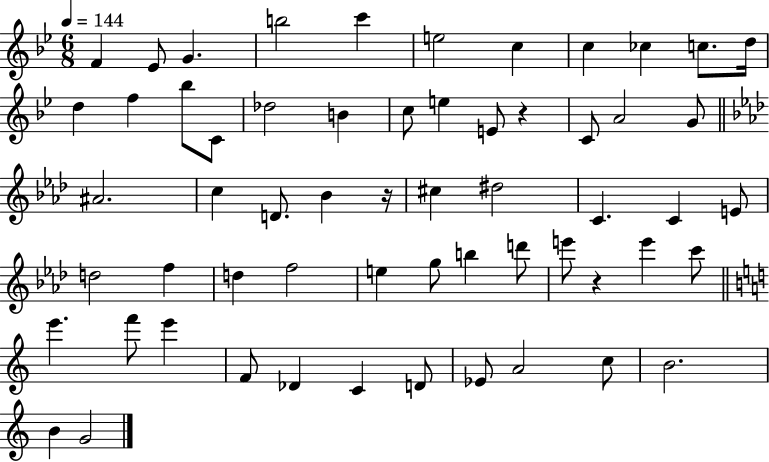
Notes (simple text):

F4/q Eb4/e G4/q. B5/h C6/q E5/h C5/q C5/q Cb5/q C5/e. D5/s D5/q F5/q Bb5/e C4/e Db5/h B4/q C5/e E5/q E4/e R/q C4/e A4/h G4/e A#4/h. C5/q D4/e. Bb4/q R/s C#5/q D#5/h C4/q. C4/q E4/e D5/h F5/q D5/q F5/h E5/q G5/e B5/q D6/e E6/e R/q E6/q C6/e E6/q. F6/e E6/q F4/e Db4/q C4/q D4/e Eb4/e A4/h C5/e B4/h. B4/q G4/h